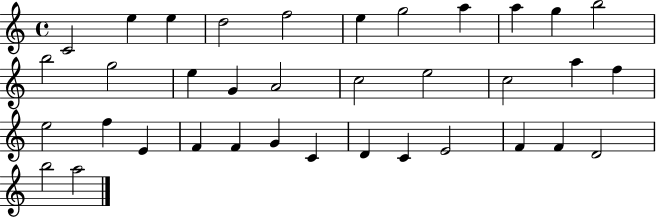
{
  \clef treble
  \time 4/4
  \defaultTimeSignature
  \key c \major
  c'2 e''4 e''4 | d''2 f''2 | e''4 g''2 a''4 | a''4 g''4 b''2 | \break b''2 g''2 | e''4 g'4 a'2 | c''2 e''2 | c''2 a''4 f''4 | \break e''2 f''4 e'4 | f'4 f'4 g'4 c'4 | d'4 c'4 e'2 | f'4 f'4 d'2 | \break b''2 a''2 | \bar "|."
}